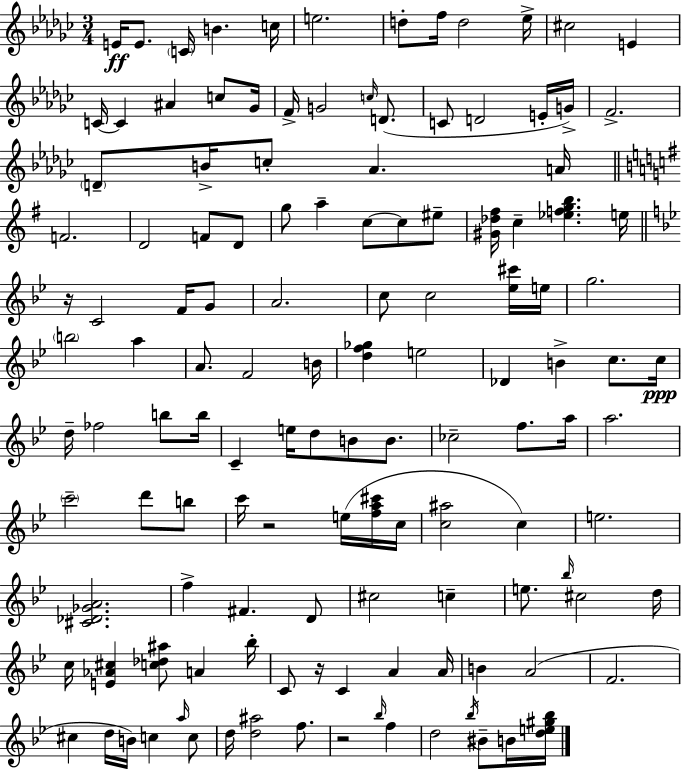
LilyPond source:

{
  \clef treble
  \numericTimeSignature
  \time 3/4
  \key ees \minor
  e'16\ff e'8. \parenthesize c'16 b'4. c''16 | e''2. | d''8-. f''16 d''2 ees''16-> | cis''2 e'4 | \break c'16~ c'4 ais'4 c''8 ges'16 | f'16-> g'2 \grace { c''16 } d'8.( | c'8 d'2 e'16-. g'16->) | f'2.-> | \break \parenthesize d'8-- b'16-> c''8-. aes'4. a'16 | \bar "||" \break \key e \minor f'2. | d'2 f'8 d'8 | g''8 a''4-- c''8~ c''8 eis''8-- | <gis' des'' fis''>16 c''4-- <ees'' f'' g'' b''>4. e''16 | \break \bar "||" \break \key bes \major r16 c'2 f'16 g'8 | a'2. | c''8 c''2 <ees'' cis'''>16 e''16 | g''2. | \break \parenthesize b''2 a''4 | a'8. f'2 b'16 | <d'' f'' ges''>4 e''2 | des'4 b'4-> c''8. c''16\ppp | \break d''16-- fes''2 b''8 b''16 | c'4-- e''16 d''8 b'8 b'8. | ces''2-- f''8. a''16 | a''2. | \break \parenthesize c'''2-- d'''8 b''8 | c'''16 r2 e''16( <f'' a'' cis'''>16 c''16 | <c'' ais''>2 c''4) | e''2. | \break <cis' des' ges' a'>2. | f''4-> fis'4. d'8 | cis''2 c''4-- | e''8. \grace { bes''16 } cis''2 d''16 | \break c''16 <e' aes' cis''>4 <c'' des'' ais''>8 a'4 bes''16-. | c'8 r16 c'4 a'4 a'16 | b'4 a'2( | f'2. | \break cis''4 d''16 b'16) c''4 \grace { a''16 } c''8 | d''16 <d'' ais''>2 f''8. | r2 \grace { bes''16 } f''4 | d''2 \acciaccatura { bes''16 } bis'8-- b'16 <d'' e'' gis'' bes''>16 | \break \bar "|."
}